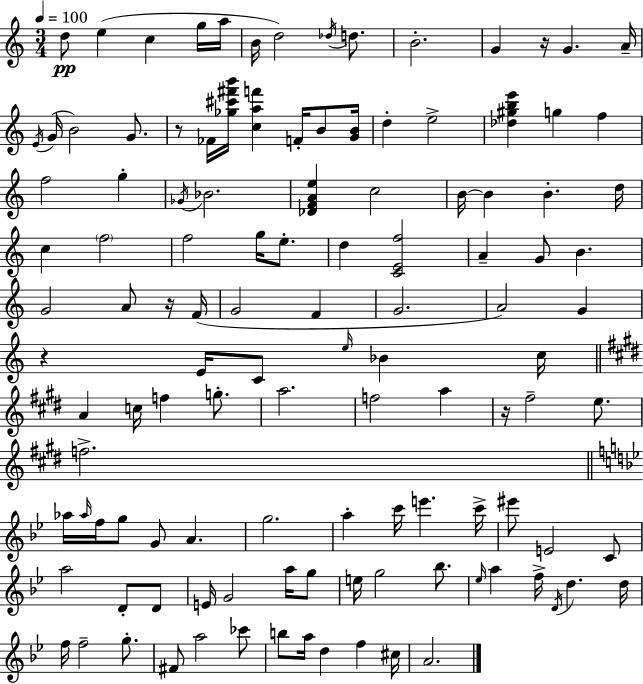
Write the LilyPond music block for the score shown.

{
  \clef treble
  \numericTimeSignature
  \time 3/4
  \key c \major
  \tempo 4 = 100
  d''8\pp e''4( c''4 g''16 a''16 | b'16 d''2) \acciaccatura { des''16 } d''8. | b'2.-. | g'4 r16 g'4. a'16-- | \break \acciaccatura { e'16 }( g'16 b'2) g'8. | r8 fes'16 <ges'' cis''' fis''' b'''>16 <c'' a'' f'''>4 f'16-. b'8 <g' b'>16 | d''4-. e''2-> | <des'' gis'' b'' e'''>4 g''4 f''4 | \break f''2 g''4-. | \acciaccatura { ges'16 } bes'2. | <des' f' a' e''>4 c''2 | b'16~ b'4 b'4.-. d''16 | \break c''4 \parenthesize f''2 | f''2 g''16 e''8.-. | d''4 <c' e' f''>2 | a'4-- g'8 b'4. | \break g'2 a'8 r16 f'16( | g'2 f'4 | g'2. | a'2) g'4 | \break r4 e'16 c'8 \grace { e''16 } bes'4 c''16 | \bar "||" \break \key e \major a'4 c''16 f''4 g''8.-. | a''2. | f''2 a''4 | r16 fis''2-- e''8. | \break f''2.-> | \bar "||" \break \key bes \major aes''16 \grace { aes''16 } f''16 g''8 g'8 a'4. | g''2. | a''4-. c'''16 e'''4. c'''16-> | eis'''8 e'2 c'8 | \break a''2 d'8-. d'8 | e'16 g'2 a''16 g''8 | e''16 g''2 bes''8. | \grace { ees''16 } a''4 f''16-> \acciaccatura { d'16 } d''4. d''16 | \break f''16 f''2-- g''8.-. | fis'8 a''2 ces'''8 | b''8 a''16 d''4 f''4 cis''16 | a'2. | \break \bar "|."
}